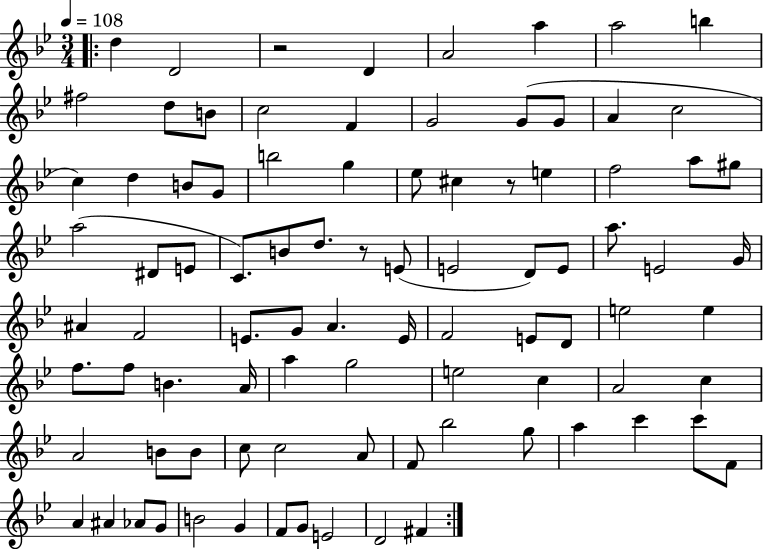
X:1
T:
M:3/4
L:1/8
Q:1/4=108
K:Bb
|: d2 D4 | z4 D2 | A4 a2 | a4 =b2 |
^f4 d =B | c4 F2 | G4 (G G | A2 c4 |
c2) d2 =B G | =b4 g2 | e ^c2 z =e2 | f4 a ^g |
(a4 ^D =E | C3/2) =B d3/2 z (=E | =E4 D) =E | a3/2 =E4 G/2 |
^A2 F4 | =E3/2 G A3 =E/2 | F4 =E D | =e4 =e2 |
f3/2 f =B3 A/2 | a2 g4 | =e4 c2 | A4 c2 |
A4 =B =B | c c4 A | F b4 g | a2 c'2 c' F |
A2 ^A2 _A G | =B4 G2 | F G =E4 | D4 ^F2 :|